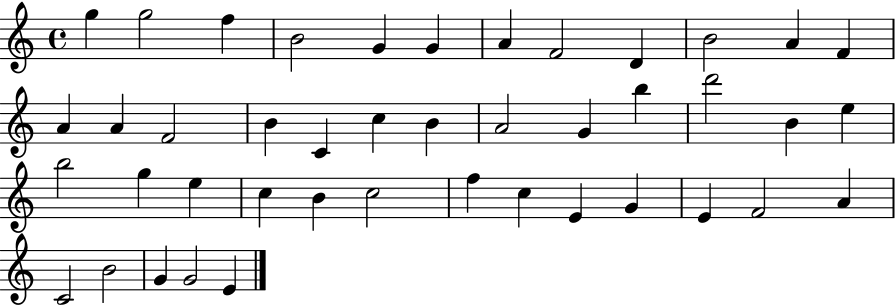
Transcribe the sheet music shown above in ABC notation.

X:1
T:
M:C
L:1/8
K:C
g2 g4 f2 | B4 G2 G2 | A2 F4 D2 | B4 A2 F2 |
A2 A2 F4 | B2 C2 c2 B2 | A4 G2 b2 | d'4 B2 e2 |
b4 g2 e2 | c2 B2 c4 | f2 c2 E2 G2 | E2 F4 A2 |
C4 B4 | G2 G4 E2 |]